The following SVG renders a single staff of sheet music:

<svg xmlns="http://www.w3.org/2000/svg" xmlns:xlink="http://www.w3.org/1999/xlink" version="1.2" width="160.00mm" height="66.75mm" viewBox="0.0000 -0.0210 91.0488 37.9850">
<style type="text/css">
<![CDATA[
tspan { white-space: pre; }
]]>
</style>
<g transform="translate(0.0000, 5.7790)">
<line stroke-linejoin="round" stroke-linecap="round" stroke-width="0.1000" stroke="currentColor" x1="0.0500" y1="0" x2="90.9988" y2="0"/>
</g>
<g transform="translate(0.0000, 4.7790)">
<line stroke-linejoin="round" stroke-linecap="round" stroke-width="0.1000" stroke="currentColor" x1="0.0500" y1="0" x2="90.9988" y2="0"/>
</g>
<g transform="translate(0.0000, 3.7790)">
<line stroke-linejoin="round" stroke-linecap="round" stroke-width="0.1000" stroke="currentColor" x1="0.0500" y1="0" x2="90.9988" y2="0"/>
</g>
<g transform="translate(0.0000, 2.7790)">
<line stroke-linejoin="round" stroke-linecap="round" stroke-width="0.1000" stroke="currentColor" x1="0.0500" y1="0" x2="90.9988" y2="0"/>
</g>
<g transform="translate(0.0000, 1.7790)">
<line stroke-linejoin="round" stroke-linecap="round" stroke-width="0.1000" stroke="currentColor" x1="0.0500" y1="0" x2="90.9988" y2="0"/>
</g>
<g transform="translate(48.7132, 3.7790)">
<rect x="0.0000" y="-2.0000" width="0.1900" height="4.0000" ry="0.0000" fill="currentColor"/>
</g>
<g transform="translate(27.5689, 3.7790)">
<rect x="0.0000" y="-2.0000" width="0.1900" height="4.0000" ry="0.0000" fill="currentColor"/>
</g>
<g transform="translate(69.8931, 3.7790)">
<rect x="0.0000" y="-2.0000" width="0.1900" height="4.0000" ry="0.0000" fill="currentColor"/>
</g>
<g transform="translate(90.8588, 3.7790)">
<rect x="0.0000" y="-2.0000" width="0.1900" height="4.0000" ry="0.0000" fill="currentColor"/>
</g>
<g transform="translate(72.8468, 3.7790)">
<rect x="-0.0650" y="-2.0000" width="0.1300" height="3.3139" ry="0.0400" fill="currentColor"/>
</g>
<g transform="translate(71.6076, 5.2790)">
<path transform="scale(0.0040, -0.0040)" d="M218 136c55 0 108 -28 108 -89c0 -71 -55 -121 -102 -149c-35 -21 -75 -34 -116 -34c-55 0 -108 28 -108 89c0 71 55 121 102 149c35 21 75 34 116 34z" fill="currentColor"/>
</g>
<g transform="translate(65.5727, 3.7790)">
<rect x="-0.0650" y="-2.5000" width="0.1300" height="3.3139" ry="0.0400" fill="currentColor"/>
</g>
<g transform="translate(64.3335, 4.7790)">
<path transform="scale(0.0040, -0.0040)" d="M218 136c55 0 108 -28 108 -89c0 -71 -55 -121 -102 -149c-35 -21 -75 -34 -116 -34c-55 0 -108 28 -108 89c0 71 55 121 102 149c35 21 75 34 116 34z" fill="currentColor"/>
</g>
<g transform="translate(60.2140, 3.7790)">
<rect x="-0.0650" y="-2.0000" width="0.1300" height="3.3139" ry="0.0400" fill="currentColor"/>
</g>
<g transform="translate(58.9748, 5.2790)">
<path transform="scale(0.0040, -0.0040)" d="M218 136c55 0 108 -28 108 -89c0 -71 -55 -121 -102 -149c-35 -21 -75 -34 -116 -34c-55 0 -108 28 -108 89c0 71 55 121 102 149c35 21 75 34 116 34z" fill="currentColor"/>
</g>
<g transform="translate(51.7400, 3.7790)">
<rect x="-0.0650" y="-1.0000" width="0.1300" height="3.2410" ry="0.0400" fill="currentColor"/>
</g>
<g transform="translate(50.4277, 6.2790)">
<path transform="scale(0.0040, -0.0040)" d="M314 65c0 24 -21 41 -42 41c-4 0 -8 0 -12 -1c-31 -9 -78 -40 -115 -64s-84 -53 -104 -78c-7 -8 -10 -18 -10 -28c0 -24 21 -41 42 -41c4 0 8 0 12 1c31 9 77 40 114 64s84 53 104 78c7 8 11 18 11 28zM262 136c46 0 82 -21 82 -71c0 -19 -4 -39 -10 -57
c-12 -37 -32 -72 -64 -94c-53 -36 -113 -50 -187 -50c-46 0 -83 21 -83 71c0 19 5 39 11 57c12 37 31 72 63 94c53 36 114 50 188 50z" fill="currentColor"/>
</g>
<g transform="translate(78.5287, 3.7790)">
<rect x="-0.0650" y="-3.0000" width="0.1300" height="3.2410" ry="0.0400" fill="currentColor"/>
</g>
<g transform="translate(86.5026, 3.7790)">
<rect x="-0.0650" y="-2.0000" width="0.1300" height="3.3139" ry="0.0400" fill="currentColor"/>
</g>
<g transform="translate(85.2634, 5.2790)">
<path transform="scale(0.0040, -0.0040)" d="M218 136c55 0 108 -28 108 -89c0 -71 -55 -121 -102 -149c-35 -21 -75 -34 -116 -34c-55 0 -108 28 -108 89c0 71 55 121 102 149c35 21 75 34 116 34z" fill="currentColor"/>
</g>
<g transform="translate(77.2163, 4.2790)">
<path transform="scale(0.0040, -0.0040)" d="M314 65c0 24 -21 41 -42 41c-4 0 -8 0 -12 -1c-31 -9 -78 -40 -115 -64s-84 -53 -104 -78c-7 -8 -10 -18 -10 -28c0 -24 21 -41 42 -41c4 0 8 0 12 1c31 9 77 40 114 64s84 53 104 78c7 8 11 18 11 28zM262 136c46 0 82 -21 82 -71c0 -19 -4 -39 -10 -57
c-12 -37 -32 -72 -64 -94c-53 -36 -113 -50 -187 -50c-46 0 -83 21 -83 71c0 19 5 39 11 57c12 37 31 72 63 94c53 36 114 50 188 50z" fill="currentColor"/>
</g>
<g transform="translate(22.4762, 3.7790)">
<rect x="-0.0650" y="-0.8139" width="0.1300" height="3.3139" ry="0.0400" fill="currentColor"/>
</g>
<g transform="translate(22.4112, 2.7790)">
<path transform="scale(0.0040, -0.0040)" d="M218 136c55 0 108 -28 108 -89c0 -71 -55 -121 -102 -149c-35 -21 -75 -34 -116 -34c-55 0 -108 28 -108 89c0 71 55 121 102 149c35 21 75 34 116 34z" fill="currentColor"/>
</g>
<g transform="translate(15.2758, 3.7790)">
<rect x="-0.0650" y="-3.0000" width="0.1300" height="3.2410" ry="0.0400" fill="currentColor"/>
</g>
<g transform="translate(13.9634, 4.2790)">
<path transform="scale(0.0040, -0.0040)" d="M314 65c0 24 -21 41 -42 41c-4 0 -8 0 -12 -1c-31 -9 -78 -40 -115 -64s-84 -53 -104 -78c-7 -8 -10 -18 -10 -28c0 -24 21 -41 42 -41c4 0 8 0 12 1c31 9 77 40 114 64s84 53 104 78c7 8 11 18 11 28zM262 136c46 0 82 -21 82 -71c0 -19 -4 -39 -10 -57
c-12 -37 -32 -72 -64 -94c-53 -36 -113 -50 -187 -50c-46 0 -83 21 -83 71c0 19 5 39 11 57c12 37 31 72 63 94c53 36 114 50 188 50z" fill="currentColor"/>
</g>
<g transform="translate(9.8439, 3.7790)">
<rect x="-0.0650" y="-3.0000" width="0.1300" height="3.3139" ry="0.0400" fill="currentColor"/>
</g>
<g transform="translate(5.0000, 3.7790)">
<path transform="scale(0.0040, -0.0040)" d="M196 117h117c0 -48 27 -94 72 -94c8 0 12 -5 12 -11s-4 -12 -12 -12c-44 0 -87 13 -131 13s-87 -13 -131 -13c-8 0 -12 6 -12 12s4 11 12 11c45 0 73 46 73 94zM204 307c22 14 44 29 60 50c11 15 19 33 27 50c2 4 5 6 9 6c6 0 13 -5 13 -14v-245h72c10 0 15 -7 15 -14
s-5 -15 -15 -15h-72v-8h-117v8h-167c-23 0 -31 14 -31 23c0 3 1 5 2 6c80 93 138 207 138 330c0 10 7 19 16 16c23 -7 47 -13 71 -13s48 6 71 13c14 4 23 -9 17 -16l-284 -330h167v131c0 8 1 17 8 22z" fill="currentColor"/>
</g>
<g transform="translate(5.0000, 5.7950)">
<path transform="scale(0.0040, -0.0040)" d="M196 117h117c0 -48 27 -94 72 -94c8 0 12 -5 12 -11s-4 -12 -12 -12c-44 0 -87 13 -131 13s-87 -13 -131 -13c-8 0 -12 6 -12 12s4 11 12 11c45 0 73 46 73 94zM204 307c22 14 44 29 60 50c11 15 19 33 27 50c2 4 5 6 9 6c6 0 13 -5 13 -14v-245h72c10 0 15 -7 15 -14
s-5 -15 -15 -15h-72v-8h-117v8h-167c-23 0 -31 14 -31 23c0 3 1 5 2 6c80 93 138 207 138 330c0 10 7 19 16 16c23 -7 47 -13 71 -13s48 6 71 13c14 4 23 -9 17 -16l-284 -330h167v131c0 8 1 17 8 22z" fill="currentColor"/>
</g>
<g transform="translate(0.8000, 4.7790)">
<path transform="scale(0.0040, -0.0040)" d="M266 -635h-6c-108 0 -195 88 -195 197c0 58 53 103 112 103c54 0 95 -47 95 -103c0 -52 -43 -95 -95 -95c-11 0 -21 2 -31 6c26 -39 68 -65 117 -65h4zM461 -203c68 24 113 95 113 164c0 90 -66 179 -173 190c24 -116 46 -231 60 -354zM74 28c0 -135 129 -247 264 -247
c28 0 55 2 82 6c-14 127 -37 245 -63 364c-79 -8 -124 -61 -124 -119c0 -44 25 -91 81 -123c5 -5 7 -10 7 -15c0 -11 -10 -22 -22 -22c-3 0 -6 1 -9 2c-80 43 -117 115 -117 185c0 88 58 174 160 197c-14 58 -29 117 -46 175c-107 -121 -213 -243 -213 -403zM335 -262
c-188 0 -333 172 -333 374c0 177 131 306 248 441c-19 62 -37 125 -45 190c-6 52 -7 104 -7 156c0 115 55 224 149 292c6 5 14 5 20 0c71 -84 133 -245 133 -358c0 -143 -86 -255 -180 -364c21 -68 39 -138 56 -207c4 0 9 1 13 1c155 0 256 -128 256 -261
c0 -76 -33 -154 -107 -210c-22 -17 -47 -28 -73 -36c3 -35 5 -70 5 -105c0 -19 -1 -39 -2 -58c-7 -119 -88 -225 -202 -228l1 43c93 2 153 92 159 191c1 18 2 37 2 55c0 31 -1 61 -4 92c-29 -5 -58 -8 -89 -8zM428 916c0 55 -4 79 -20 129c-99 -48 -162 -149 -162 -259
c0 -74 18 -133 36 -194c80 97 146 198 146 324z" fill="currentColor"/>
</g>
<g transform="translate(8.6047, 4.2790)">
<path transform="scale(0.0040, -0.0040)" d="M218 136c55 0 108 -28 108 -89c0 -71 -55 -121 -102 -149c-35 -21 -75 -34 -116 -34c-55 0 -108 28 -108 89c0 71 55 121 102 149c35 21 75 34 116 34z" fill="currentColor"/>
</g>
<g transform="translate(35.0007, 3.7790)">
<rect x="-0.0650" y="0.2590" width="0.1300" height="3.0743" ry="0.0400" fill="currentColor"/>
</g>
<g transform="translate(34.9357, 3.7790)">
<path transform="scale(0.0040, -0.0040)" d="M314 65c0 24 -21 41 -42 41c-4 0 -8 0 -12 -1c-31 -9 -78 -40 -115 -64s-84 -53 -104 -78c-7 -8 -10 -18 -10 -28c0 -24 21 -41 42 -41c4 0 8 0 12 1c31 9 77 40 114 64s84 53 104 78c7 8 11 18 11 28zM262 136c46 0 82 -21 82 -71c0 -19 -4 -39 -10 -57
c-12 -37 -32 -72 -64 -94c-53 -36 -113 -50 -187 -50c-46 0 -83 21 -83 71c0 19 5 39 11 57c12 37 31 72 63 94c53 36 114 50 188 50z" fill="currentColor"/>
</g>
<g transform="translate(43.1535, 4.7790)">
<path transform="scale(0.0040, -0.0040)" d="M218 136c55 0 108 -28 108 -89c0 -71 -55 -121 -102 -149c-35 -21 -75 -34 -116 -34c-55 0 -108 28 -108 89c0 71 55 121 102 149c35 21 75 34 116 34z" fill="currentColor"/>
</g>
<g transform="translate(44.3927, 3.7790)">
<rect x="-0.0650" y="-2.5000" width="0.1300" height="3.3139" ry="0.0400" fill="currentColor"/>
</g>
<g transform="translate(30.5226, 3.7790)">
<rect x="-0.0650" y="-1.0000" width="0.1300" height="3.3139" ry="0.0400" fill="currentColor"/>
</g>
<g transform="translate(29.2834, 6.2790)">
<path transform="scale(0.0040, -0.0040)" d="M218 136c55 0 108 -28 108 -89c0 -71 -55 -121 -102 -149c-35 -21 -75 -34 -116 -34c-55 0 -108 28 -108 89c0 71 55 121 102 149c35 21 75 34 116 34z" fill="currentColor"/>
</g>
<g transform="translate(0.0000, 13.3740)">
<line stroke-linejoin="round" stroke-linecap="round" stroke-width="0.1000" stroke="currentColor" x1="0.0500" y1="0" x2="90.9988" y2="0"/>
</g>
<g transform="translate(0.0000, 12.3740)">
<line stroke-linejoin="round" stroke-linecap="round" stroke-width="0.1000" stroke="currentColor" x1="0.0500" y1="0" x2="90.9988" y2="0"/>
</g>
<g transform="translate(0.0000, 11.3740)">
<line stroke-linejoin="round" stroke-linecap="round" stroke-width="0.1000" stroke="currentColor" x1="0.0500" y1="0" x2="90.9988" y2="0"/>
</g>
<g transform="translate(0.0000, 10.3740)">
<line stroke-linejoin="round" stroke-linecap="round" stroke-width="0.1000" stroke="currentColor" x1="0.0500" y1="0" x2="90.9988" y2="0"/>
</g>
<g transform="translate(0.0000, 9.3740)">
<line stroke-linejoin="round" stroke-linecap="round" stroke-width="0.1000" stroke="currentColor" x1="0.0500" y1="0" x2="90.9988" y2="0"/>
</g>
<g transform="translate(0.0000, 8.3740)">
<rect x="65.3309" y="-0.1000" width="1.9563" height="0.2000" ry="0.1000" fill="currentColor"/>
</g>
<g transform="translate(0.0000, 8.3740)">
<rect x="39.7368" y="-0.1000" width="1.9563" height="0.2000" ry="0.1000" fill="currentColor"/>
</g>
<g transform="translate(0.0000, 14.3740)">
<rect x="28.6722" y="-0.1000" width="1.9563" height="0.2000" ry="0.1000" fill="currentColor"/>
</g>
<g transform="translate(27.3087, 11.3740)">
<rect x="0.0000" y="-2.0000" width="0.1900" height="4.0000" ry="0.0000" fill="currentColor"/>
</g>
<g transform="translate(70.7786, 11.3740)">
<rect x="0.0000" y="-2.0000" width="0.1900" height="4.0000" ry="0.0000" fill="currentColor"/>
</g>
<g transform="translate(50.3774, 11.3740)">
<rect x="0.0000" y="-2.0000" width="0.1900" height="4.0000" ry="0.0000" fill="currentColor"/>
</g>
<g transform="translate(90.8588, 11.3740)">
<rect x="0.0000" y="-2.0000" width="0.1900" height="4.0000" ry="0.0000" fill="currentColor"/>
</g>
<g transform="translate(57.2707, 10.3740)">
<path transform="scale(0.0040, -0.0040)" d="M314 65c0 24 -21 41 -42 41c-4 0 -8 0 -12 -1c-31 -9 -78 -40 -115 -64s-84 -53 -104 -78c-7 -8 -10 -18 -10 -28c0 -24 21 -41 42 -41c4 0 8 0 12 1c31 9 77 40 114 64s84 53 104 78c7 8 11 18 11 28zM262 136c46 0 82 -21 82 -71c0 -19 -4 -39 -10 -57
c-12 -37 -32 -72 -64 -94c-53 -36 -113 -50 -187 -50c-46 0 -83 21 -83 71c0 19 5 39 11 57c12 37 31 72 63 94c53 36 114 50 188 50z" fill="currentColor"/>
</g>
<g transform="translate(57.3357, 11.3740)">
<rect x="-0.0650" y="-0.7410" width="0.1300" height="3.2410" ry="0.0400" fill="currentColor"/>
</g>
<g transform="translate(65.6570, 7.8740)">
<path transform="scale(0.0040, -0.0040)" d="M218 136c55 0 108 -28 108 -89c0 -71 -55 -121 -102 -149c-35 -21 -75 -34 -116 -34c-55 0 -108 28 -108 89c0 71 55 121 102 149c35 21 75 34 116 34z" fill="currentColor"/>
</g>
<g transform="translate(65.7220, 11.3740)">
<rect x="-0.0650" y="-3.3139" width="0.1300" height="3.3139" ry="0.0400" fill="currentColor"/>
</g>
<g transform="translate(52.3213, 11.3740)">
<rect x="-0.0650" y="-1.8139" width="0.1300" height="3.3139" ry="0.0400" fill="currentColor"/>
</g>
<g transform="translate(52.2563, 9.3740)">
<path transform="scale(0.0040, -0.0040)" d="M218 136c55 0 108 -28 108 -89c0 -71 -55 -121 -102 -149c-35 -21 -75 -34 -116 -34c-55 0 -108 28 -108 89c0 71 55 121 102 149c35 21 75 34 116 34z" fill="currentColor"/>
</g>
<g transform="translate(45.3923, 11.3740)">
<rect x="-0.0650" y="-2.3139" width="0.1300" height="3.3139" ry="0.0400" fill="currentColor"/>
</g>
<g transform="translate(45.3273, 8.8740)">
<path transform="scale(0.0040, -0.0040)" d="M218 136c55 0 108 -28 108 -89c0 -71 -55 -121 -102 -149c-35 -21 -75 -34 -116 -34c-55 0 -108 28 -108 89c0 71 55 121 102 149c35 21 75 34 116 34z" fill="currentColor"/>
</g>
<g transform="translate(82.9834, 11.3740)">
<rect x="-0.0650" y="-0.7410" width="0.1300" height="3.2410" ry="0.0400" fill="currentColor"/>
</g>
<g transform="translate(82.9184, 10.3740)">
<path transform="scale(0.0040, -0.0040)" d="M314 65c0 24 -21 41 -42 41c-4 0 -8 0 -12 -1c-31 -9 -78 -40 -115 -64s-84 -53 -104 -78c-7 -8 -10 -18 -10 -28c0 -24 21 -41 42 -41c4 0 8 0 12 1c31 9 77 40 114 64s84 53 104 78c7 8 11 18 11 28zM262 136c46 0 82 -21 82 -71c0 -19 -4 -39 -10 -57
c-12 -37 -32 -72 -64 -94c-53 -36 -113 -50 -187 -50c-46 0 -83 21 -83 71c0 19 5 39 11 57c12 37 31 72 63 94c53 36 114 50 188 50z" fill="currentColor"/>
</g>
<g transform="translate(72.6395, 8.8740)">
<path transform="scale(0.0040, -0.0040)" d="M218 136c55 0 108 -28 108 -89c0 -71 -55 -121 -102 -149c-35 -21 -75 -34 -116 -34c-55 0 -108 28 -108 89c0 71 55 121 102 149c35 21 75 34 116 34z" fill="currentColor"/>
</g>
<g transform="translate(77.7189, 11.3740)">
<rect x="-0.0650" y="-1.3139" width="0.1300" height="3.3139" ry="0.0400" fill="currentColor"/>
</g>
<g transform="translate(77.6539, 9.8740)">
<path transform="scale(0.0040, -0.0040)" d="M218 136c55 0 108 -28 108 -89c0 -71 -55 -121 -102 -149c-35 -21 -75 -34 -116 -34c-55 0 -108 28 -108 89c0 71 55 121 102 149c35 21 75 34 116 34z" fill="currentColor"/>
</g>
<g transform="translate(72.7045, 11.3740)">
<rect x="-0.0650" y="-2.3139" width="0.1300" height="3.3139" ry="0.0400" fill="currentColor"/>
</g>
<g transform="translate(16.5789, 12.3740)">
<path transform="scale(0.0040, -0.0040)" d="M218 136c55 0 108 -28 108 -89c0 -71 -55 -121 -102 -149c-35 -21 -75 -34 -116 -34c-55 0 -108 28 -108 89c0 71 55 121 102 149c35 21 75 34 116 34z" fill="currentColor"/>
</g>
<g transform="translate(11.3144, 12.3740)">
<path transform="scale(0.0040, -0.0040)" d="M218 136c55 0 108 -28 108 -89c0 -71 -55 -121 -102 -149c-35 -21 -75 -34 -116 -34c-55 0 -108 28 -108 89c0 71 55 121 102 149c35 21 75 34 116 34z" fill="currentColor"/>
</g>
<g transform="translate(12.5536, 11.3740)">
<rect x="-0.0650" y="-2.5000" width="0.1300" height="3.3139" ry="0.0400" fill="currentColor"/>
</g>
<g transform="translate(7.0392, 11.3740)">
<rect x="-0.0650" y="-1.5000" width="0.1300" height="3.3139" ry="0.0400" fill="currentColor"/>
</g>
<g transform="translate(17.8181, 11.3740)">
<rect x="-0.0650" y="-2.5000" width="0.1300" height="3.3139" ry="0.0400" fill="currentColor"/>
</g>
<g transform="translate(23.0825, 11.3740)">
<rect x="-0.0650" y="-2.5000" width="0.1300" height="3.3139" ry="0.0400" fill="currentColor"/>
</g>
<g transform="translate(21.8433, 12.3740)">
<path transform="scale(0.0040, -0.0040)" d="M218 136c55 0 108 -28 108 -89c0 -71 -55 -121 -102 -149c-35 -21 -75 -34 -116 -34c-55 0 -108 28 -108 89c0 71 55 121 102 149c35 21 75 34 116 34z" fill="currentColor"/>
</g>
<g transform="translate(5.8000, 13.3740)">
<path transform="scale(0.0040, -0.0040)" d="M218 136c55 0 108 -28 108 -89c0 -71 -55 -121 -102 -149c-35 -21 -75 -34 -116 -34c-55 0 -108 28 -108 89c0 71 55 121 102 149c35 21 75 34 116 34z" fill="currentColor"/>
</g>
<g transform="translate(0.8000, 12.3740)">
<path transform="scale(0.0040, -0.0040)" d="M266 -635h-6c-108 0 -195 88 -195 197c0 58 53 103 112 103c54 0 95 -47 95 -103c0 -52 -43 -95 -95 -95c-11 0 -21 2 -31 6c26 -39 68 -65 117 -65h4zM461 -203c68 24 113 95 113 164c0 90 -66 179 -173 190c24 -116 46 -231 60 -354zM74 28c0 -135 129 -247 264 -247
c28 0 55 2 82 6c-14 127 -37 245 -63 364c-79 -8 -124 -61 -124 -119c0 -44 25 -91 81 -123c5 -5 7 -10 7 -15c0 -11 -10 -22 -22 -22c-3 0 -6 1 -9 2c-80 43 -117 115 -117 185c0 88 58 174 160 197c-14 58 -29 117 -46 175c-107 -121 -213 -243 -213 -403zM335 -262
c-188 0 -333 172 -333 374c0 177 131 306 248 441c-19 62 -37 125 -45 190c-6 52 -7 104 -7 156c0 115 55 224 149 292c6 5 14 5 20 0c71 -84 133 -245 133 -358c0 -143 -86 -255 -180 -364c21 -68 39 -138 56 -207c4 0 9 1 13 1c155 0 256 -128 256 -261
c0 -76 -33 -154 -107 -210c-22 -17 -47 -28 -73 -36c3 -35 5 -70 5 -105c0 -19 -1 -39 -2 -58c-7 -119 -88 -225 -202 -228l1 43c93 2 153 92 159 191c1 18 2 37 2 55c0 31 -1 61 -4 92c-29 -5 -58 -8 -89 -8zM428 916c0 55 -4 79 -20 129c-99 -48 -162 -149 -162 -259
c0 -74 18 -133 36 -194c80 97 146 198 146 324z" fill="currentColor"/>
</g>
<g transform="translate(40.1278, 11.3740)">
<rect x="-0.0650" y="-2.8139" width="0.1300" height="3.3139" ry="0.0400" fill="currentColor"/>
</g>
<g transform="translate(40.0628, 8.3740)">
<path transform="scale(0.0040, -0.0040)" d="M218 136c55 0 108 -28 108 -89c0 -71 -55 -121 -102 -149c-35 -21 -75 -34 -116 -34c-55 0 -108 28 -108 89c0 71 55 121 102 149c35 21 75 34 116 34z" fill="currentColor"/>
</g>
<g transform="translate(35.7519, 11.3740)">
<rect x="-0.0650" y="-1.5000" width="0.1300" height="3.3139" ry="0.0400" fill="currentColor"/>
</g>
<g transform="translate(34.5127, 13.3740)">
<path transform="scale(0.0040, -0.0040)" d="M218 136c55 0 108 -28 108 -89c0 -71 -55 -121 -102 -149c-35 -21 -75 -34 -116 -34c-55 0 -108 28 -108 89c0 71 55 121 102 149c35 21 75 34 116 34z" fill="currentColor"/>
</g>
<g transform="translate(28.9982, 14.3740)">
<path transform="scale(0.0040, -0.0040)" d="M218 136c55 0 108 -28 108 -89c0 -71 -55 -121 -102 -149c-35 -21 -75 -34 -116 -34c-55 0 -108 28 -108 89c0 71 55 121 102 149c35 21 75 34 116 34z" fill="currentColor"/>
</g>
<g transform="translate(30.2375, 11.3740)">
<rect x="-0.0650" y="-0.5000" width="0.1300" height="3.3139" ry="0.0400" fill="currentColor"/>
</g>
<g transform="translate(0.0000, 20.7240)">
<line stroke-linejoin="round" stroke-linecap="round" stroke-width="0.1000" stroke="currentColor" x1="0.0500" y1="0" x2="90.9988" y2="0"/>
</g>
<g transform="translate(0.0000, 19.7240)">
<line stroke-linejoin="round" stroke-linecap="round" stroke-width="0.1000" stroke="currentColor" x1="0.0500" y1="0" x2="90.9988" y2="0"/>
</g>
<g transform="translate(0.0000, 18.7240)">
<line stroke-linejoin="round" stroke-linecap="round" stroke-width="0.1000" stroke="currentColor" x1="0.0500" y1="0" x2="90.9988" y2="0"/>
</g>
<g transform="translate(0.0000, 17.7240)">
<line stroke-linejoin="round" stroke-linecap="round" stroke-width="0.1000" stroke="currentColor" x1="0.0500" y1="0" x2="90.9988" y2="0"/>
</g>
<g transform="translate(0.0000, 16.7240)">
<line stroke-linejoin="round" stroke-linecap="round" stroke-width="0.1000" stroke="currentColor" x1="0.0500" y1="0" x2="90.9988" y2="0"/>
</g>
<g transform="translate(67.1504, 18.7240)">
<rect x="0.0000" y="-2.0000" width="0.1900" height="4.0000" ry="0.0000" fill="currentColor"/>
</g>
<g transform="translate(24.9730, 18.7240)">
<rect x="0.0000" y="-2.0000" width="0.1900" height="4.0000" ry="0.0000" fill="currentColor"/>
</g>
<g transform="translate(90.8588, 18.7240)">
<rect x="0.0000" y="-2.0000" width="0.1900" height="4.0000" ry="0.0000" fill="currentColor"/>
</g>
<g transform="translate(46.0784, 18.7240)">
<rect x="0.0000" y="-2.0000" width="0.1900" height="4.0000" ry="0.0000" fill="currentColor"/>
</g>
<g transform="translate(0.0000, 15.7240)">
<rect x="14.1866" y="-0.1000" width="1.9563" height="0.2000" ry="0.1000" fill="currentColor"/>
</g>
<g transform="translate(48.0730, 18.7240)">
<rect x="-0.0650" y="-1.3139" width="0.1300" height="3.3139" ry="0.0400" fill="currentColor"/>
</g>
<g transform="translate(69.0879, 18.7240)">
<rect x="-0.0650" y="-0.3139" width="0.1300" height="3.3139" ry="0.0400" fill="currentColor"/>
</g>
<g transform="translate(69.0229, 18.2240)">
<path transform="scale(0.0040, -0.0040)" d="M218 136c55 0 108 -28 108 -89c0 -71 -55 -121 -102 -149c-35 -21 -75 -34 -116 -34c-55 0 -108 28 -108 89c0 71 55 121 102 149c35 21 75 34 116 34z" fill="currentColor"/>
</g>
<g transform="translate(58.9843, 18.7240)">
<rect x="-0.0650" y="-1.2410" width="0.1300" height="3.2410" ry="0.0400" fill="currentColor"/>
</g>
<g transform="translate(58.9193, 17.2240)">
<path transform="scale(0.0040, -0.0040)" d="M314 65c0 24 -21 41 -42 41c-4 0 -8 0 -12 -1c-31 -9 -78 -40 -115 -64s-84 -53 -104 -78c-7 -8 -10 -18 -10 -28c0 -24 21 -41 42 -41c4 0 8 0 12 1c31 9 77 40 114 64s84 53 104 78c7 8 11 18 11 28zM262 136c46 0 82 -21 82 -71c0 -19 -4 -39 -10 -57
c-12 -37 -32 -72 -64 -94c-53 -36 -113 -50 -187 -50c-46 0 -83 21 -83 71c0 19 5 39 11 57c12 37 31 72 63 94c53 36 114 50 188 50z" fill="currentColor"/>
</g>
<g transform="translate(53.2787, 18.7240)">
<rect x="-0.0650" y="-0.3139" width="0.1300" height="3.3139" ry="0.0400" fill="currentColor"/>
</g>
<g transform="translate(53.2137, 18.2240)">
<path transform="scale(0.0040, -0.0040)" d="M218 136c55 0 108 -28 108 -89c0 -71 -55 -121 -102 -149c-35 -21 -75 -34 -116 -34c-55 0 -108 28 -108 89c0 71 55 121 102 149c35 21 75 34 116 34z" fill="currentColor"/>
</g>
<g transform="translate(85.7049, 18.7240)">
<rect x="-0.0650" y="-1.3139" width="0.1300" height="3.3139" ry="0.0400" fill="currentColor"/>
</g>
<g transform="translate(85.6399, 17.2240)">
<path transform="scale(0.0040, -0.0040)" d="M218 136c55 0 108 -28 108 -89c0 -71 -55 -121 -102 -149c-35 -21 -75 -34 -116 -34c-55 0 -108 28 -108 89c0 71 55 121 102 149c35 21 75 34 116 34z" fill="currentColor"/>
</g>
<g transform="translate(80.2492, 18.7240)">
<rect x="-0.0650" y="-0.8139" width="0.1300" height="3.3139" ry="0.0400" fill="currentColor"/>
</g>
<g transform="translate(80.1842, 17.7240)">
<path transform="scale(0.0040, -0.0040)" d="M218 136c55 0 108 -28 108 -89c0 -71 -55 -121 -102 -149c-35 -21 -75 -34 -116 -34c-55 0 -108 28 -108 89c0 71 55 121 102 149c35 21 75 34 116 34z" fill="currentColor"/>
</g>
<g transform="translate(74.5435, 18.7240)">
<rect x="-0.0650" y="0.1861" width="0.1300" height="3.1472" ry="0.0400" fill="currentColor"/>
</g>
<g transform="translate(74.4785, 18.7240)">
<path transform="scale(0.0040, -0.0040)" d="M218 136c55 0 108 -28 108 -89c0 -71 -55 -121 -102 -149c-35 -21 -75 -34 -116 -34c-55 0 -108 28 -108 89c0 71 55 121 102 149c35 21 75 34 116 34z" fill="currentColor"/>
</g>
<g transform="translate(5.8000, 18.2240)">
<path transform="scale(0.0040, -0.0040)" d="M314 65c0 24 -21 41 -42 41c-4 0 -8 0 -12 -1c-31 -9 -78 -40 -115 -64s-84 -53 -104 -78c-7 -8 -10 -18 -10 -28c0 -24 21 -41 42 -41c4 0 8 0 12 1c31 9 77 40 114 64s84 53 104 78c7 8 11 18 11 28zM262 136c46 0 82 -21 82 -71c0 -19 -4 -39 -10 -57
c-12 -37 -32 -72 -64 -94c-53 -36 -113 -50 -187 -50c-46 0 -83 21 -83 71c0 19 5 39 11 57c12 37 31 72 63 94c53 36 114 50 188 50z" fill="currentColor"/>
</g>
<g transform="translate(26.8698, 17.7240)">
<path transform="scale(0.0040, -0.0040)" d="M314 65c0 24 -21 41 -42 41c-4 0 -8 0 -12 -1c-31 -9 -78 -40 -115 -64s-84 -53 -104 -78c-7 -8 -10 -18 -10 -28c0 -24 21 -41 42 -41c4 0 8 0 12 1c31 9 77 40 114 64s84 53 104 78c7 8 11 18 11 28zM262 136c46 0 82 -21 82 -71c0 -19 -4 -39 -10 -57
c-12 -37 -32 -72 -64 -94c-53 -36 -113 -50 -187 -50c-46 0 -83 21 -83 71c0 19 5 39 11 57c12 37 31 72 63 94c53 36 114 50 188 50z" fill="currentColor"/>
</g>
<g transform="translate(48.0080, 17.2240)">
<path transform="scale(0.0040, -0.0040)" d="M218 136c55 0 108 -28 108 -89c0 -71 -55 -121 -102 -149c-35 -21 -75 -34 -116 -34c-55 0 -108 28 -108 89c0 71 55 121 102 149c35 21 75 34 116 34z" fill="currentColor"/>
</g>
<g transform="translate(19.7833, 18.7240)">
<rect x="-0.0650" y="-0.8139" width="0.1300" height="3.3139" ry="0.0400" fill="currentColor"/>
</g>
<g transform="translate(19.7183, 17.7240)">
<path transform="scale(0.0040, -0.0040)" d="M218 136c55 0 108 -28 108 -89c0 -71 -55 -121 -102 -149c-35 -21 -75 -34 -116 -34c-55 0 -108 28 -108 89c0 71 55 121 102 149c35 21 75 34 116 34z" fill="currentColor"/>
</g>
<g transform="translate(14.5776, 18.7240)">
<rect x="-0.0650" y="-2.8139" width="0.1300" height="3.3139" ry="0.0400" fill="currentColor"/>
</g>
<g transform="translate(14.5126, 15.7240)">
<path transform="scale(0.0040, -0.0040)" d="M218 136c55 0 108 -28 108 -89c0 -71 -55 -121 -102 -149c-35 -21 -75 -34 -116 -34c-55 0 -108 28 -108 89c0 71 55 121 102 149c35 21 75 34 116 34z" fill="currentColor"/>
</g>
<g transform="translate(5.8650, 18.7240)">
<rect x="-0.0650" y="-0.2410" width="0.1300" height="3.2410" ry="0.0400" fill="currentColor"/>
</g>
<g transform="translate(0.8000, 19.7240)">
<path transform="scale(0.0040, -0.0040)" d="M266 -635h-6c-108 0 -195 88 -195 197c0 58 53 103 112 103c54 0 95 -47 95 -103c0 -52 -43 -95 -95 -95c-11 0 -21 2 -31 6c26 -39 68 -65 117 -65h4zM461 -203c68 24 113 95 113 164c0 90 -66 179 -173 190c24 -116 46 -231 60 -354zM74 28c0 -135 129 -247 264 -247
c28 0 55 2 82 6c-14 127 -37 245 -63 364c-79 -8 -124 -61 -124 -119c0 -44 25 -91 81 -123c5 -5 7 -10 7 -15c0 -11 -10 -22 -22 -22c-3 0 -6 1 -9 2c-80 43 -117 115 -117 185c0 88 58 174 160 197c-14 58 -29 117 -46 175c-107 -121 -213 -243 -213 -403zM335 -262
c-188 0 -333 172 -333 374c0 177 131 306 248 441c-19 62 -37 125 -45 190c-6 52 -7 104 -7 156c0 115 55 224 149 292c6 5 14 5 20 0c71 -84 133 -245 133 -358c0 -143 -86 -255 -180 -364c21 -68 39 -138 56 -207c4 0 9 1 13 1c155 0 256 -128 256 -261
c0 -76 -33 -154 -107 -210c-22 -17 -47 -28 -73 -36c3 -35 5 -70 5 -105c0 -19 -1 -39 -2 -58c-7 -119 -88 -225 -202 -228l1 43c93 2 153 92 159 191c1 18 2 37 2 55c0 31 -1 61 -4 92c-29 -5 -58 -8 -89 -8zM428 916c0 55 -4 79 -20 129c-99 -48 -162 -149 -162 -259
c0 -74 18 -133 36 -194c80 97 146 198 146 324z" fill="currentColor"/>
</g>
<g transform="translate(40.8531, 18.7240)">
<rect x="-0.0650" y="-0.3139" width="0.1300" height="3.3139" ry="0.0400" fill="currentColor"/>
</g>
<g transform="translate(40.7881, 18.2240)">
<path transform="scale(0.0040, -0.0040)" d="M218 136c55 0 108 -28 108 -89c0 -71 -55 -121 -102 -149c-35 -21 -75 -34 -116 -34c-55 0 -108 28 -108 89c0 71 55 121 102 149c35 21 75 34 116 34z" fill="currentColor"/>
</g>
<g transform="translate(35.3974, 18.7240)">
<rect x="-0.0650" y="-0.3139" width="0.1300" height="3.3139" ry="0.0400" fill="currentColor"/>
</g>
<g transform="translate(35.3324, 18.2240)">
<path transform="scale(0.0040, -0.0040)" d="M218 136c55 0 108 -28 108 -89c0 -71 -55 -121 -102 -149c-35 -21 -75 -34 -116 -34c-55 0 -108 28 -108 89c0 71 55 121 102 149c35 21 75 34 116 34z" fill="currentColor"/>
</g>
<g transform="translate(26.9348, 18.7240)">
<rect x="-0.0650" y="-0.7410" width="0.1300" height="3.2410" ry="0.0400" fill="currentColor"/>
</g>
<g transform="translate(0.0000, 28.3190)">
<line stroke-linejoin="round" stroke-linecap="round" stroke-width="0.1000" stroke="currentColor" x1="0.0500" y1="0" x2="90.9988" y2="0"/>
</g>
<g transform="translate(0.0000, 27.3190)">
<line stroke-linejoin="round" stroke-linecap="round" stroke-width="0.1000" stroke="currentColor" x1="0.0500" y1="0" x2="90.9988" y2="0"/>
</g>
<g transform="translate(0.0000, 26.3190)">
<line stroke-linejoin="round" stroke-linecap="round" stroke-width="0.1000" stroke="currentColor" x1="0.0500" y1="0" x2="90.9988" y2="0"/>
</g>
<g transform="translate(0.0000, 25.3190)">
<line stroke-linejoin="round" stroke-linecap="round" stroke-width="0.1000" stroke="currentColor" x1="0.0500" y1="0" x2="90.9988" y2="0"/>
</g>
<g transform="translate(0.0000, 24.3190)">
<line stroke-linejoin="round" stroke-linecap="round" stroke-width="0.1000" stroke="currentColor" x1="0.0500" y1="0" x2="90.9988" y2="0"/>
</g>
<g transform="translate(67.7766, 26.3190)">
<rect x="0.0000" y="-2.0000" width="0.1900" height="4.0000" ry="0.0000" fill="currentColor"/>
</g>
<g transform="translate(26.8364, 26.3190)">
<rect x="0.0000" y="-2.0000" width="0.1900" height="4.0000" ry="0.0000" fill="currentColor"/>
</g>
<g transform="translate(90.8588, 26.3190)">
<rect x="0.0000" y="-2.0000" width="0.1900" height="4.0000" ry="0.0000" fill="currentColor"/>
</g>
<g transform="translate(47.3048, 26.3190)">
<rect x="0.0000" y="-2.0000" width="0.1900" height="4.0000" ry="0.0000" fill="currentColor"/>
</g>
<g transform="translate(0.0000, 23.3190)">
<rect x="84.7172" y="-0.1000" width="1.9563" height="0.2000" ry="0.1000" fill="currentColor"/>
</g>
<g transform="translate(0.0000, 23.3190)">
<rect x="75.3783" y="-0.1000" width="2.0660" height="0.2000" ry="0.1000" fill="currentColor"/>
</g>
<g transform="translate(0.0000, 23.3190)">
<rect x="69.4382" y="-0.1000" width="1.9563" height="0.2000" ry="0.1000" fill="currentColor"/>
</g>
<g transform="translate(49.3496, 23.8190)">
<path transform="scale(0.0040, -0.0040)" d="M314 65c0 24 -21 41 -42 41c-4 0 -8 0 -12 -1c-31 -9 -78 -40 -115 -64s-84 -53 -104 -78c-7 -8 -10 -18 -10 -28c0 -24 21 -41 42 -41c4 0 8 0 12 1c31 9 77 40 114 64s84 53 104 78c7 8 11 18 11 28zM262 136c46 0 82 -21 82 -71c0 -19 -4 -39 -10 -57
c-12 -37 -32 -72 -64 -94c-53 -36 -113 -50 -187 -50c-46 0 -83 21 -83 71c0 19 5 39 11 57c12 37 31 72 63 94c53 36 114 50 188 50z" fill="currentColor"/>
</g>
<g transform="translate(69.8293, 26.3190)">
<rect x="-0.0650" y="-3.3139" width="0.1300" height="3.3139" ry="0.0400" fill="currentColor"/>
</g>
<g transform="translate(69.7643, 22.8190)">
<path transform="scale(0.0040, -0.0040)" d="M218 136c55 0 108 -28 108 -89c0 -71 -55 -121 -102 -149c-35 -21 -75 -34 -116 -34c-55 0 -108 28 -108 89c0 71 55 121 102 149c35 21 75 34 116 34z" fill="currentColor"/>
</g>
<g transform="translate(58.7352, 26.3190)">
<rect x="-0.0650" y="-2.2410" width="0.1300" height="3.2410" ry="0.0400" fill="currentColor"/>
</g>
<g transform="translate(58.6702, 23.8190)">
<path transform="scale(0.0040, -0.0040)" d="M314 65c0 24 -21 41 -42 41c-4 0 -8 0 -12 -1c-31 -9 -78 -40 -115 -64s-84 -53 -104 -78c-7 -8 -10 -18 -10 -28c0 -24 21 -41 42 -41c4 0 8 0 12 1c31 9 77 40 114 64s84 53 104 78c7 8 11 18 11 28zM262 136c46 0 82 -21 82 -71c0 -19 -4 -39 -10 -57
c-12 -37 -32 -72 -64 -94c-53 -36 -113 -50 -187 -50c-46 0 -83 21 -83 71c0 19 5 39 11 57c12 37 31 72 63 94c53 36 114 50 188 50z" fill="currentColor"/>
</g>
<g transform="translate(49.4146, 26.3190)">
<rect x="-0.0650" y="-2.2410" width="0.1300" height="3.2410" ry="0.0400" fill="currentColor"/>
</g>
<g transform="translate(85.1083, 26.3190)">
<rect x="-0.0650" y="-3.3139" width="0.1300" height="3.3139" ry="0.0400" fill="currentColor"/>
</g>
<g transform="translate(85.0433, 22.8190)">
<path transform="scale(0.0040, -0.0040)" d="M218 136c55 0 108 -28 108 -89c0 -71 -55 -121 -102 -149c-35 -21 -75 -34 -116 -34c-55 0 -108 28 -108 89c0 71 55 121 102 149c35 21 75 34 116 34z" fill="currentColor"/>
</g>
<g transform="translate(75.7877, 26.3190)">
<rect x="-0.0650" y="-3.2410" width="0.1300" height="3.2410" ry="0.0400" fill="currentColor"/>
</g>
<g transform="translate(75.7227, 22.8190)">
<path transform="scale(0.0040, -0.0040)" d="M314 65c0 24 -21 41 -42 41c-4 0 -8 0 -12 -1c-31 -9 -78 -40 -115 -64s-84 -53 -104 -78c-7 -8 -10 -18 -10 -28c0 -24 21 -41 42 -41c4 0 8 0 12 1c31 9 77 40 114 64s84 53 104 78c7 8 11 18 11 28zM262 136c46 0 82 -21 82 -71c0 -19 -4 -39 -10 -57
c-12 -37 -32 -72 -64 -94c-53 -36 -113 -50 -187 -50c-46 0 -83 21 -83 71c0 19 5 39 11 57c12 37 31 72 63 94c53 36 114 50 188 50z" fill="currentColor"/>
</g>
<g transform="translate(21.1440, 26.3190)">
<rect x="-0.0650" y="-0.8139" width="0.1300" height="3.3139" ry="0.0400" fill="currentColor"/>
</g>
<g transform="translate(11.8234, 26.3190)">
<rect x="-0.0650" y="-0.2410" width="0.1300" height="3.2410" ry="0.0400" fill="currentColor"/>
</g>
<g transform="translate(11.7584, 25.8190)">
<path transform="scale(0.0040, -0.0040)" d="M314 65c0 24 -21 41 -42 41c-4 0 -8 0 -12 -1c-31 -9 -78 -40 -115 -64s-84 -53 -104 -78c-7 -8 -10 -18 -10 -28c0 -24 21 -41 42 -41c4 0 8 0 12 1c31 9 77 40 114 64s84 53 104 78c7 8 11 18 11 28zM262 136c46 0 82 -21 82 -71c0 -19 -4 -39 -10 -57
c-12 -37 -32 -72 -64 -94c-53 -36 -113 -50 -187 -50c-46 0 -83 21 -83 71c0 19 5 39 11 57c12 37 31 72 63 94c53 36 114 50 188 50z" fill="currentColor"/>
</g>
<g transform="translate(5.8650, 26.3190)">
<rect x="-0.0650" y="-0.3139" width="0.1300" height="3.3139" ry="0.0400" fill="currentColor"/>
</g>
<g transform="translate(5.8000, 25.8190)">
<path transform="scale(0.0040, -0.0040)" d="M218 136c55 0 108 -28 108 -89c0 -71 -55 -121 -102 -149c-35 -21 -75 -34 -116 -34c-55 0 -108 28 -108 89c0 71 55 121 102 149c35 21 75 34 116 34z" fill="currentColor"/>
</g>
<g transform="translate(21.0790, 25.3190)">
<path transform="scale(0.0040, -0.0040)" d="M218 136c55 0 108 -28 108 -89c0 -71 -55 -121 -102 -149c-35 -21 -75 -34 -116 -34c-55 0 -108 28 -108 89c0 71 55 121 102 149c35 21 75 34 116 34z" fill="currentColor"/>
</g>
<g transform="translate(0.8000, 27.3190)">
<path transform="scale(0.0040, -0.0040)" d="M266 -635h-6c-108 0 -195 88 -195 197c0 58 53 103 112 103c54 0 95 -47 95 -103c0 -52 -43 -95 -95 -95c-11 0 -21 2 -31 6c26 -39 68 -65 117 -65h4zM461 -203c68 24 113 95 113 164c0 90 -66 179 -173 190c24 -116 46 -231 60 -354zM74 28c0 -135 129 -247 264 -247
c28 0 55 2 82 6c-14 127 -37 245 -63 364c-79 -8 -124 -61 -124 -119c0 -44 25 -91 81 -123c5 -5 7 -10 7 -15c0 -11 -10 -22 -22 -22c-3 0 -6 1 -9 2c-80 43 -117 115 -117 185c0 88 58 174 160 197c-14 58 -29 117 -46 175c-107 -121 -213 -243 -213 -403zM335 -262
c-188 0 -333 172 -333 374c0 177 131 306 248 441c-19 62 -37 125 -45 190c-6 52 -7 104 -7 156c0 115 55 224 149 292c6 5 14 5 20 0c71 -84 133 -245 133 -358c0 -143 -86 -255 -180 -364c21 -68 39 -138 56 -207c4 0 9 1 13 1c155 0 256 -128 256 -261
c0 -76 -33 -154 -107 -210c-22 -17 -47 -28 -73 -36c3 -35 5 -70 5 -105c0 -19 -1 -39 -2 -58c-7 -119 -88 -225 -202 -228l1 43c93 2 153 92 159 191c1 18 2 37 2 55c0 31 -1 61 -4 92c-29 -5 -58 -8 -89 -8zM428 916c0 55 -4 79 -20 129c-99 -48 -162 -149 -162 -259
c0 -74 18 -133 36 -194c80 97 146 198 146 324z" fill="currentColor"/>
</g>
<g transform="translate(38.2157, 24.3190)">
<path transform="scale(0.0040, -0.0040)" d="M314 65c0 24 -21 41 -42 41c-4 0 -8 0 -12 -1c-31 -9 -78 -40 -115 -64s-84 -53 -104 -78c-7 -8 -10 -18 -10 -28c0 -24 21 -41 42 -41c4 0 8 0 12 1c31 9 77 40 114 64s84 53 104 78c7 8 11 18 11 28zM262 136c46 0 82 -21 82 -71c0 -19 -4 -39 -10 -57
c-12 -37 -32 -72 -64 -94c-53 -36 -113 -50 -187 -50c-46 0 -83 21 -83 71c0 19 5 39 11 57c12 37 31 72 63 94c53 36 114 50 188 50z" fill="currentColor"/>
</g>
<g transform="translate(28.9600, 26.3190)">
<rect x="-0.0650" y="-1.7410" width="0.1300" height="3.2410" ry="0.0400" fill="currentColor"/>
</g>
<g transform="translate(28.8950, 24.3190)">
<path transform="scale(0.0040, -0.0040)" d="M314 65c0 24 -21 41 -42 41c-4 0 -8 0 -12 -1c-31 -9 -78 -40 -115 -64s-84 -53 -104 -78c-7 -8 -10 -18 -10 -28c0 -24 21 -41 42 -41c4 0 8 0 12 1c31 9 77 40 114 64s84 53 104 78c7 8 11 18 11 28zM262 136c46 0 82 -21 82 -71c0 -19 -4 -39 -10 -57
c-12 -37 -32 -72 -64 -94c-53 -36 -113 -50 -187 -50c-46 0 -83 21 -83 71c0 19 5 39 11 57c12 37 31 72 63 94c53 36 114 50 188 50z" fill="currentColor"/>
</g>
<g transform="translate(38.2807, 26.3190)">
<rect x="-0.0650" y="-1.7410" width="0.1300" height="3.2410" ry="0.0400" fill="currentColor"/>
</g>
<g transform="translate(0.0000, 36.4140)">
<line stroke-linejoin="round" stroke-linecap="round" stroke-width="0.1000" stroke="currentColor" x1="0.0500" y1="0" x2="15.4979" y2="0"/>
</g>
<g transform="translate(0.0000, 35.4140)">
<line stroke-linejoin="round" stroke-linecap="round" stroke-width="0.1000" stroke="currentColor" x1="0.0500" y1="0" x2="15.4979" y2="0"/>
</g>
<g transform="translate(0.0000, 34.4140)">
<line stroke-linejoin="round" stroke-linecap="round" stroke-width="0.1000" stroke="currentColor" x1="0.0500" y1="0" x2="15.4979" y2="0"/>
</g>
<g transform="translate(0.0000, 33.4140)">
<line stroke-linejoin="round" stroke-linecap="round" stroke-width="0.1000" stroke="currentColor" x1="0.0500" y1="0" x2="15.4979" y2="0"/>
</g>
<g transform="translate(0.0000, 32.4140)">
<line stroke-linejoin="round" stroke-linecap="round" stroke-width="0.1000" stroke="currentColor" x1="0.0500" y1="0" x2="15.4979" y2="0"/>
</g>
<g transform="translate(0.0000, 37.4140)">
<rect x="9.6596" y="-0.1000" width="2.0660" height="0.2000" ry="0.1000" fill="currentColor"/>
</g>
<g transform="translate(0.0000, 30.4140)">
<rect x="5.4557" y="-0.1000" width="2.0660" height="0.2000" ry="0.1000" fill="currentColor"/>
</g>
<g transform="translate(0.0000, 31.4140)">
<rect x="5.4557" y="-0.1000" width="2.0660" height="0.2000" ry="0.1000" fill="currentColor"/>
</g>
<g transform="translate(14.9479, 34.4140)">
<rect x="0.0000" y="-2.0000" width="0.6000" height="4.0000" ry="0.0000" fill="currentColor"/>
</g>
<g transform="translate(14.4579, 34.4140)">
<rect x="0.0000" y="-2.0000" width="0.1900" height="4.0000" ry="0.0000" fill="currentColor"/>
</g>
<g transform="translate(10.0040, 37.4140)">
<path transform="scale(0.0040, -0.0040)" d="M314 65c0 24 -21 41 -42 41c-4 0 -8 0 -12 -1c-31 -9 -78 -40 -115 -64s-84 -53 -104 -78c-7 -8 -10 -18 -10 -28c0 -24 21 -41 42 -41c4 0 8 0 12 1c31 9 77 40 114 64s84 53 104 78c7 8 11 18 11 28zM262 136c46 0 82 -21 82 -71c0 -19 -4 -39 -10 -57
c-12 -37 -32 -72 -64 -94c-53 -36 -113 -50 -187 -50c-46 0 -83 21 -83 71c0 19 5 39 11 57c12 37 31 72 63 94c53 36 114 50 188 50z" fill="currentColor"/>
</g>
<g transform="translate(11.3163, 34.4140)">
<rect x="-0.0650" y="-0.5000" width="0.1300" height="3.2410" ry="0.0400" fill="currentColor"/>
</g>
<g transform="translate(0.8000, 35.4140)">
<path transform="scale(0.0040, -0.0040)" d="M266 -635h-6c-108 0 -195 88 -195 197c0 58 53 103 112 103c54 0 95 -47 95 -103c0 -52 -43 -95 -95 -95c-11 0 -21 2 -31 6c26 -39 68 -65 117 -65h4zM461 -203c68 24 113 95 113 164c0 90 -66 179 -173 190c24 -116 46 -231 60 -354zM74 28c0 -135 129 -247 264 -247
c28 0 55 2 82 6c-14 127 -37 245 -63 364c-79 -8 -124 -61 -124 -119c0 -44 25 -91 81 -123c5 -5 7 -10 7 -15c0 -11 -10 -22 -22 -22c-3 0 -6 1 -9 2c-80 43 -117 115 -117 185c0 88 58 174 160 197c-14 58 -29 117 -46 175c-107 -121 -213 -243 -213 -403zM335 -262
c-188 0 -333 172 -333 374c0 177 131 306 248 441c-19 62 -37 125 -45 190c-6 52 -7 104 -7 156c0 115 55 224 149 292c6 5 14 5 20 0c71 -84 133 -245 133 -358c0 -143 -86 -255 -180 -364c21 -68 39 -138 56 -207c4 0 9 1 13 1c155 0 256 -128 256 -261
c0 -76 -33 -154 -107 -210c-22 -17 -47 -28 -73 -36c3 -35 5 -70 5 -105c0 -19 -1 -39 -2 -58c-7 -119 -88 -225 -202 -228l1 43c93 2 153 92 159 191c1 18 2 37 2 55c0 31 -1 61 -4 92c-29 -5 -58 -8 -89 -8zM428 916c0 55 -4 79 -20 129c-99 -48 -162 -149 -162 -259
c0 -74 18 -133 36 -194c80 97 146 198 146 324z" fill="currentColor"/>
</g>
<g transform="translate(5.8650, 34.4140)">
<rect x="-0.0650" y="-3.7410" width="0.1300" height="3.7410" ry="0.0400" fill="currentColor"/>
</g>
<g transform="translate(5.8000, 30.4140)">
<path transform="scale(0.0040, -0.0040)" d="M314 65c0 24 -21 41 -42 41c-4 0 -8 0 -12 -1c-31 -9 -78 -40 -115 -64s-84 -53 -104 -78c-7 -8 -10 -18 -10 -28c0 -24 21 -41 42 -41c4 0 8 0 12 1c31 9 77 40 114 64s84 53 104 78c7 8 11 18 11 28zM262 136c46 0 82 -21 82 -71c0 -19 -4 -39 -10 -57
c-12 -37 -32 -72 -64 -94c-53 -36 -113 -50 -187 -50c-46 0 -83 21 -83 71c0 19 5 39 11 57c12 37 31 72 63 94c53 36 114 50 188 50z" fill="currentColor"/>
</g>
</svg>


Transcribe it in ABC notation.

X:1
T:
M:4/4
L:1/8
K:C
A2 A4 d2 | D2 B4 G2 | D4 F2 G2 | F2 A4 F2 |
E2 G2 G2 G2 | C2 E2 a2 g2 | f2 d4 b2 | g2 e2 d4 |
c4 a2 d2 | d4 c2 c2 | e2 c2 e4 | c2 B2 d2 e2 |
c2 c4 d2 | f4 f4 | g4 g4 | b2 b4 b2 |
c'4 C4 |]